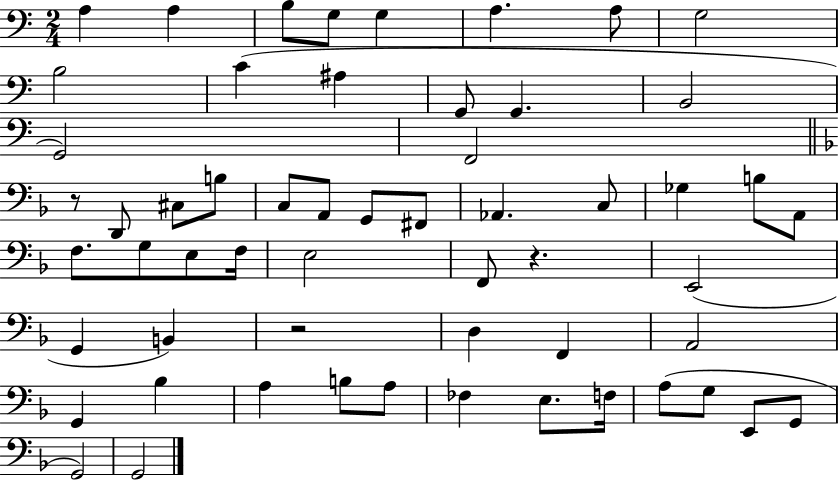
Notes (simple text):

A3/q A3/q B3/e G3/e G3/q A3/q. A3/e G3/h B3/h C4/q A#3/q G2/e G2/q. B2/h G2/h F2/h R/e D2/e C#3/e B3/e C3/e A2/e G2/e F#2/e Ab2/q. C3/e Gb3/q B3/e A2/e F3/e. G3/e E3/e F3/s E3/h F2/e R/q. E2/h G2/q B2/q R/h D3/q F2/q A2/h G2/q Bb3/q A3/q B3/e A3/e Fb3/q E3/e. F3/s A3/e G3/e E2/e G2/e G2/h G2/h